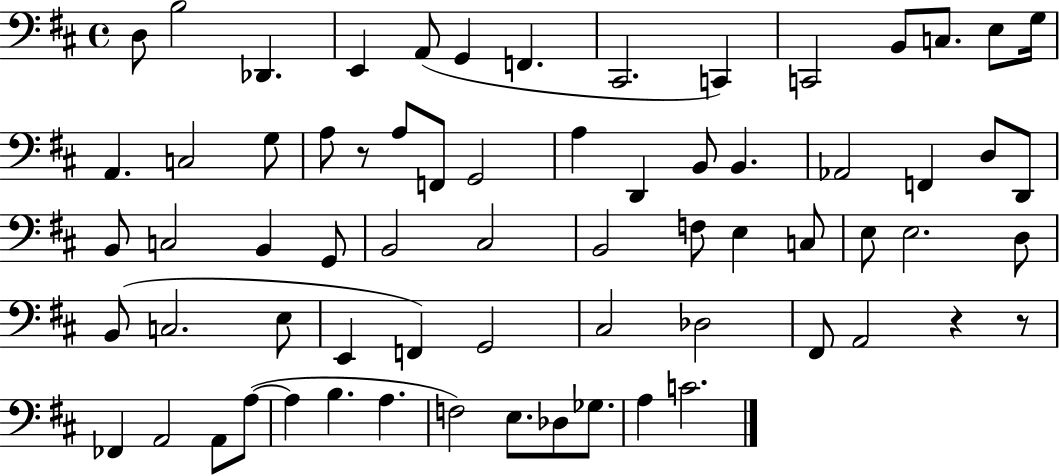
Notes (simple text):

D3/e B3/h Db2/q. E2/q A2/e G2/q F2/q. C#2/h. C2/q C2/h B2/e C3/e. E3/e G3/s A2/q. C3/h G3/e A3/e R/e A3/e F2/e G2/h A3/q D2/q B2/e B2/q. Ab2/h F2/q D3/e D2/e B2/e C3/h B2/q G2/e B2/h C#3/h B2/h F3/e E3/q C3/e E3/e E3/h. D3/e B2/e C3/h. E3/e E2/q F2/q G2/h C#3/h Db3/h F#2/e A2/h R/q R/e Fb2/q A2/h A2/e A3/e A3/q B3/q. A3/q. F3/h E3/e. Db3/e Gb3/e. A3/q C4/h.